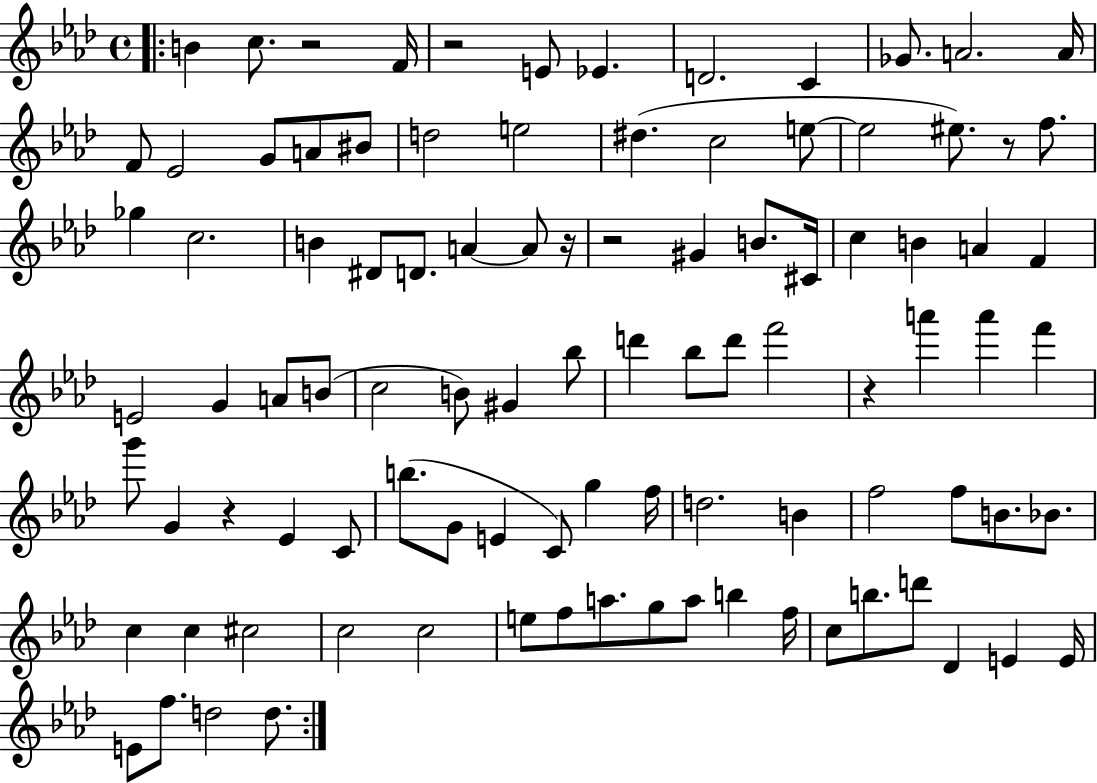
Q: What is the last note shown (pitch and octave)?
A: D5